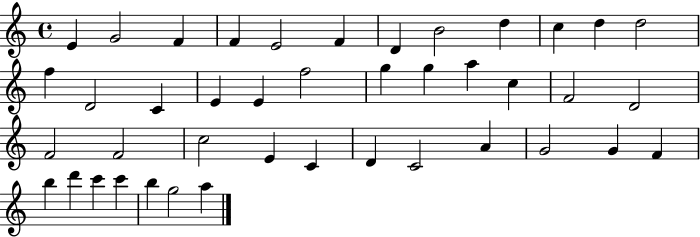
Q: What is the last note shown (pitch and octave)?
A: A5